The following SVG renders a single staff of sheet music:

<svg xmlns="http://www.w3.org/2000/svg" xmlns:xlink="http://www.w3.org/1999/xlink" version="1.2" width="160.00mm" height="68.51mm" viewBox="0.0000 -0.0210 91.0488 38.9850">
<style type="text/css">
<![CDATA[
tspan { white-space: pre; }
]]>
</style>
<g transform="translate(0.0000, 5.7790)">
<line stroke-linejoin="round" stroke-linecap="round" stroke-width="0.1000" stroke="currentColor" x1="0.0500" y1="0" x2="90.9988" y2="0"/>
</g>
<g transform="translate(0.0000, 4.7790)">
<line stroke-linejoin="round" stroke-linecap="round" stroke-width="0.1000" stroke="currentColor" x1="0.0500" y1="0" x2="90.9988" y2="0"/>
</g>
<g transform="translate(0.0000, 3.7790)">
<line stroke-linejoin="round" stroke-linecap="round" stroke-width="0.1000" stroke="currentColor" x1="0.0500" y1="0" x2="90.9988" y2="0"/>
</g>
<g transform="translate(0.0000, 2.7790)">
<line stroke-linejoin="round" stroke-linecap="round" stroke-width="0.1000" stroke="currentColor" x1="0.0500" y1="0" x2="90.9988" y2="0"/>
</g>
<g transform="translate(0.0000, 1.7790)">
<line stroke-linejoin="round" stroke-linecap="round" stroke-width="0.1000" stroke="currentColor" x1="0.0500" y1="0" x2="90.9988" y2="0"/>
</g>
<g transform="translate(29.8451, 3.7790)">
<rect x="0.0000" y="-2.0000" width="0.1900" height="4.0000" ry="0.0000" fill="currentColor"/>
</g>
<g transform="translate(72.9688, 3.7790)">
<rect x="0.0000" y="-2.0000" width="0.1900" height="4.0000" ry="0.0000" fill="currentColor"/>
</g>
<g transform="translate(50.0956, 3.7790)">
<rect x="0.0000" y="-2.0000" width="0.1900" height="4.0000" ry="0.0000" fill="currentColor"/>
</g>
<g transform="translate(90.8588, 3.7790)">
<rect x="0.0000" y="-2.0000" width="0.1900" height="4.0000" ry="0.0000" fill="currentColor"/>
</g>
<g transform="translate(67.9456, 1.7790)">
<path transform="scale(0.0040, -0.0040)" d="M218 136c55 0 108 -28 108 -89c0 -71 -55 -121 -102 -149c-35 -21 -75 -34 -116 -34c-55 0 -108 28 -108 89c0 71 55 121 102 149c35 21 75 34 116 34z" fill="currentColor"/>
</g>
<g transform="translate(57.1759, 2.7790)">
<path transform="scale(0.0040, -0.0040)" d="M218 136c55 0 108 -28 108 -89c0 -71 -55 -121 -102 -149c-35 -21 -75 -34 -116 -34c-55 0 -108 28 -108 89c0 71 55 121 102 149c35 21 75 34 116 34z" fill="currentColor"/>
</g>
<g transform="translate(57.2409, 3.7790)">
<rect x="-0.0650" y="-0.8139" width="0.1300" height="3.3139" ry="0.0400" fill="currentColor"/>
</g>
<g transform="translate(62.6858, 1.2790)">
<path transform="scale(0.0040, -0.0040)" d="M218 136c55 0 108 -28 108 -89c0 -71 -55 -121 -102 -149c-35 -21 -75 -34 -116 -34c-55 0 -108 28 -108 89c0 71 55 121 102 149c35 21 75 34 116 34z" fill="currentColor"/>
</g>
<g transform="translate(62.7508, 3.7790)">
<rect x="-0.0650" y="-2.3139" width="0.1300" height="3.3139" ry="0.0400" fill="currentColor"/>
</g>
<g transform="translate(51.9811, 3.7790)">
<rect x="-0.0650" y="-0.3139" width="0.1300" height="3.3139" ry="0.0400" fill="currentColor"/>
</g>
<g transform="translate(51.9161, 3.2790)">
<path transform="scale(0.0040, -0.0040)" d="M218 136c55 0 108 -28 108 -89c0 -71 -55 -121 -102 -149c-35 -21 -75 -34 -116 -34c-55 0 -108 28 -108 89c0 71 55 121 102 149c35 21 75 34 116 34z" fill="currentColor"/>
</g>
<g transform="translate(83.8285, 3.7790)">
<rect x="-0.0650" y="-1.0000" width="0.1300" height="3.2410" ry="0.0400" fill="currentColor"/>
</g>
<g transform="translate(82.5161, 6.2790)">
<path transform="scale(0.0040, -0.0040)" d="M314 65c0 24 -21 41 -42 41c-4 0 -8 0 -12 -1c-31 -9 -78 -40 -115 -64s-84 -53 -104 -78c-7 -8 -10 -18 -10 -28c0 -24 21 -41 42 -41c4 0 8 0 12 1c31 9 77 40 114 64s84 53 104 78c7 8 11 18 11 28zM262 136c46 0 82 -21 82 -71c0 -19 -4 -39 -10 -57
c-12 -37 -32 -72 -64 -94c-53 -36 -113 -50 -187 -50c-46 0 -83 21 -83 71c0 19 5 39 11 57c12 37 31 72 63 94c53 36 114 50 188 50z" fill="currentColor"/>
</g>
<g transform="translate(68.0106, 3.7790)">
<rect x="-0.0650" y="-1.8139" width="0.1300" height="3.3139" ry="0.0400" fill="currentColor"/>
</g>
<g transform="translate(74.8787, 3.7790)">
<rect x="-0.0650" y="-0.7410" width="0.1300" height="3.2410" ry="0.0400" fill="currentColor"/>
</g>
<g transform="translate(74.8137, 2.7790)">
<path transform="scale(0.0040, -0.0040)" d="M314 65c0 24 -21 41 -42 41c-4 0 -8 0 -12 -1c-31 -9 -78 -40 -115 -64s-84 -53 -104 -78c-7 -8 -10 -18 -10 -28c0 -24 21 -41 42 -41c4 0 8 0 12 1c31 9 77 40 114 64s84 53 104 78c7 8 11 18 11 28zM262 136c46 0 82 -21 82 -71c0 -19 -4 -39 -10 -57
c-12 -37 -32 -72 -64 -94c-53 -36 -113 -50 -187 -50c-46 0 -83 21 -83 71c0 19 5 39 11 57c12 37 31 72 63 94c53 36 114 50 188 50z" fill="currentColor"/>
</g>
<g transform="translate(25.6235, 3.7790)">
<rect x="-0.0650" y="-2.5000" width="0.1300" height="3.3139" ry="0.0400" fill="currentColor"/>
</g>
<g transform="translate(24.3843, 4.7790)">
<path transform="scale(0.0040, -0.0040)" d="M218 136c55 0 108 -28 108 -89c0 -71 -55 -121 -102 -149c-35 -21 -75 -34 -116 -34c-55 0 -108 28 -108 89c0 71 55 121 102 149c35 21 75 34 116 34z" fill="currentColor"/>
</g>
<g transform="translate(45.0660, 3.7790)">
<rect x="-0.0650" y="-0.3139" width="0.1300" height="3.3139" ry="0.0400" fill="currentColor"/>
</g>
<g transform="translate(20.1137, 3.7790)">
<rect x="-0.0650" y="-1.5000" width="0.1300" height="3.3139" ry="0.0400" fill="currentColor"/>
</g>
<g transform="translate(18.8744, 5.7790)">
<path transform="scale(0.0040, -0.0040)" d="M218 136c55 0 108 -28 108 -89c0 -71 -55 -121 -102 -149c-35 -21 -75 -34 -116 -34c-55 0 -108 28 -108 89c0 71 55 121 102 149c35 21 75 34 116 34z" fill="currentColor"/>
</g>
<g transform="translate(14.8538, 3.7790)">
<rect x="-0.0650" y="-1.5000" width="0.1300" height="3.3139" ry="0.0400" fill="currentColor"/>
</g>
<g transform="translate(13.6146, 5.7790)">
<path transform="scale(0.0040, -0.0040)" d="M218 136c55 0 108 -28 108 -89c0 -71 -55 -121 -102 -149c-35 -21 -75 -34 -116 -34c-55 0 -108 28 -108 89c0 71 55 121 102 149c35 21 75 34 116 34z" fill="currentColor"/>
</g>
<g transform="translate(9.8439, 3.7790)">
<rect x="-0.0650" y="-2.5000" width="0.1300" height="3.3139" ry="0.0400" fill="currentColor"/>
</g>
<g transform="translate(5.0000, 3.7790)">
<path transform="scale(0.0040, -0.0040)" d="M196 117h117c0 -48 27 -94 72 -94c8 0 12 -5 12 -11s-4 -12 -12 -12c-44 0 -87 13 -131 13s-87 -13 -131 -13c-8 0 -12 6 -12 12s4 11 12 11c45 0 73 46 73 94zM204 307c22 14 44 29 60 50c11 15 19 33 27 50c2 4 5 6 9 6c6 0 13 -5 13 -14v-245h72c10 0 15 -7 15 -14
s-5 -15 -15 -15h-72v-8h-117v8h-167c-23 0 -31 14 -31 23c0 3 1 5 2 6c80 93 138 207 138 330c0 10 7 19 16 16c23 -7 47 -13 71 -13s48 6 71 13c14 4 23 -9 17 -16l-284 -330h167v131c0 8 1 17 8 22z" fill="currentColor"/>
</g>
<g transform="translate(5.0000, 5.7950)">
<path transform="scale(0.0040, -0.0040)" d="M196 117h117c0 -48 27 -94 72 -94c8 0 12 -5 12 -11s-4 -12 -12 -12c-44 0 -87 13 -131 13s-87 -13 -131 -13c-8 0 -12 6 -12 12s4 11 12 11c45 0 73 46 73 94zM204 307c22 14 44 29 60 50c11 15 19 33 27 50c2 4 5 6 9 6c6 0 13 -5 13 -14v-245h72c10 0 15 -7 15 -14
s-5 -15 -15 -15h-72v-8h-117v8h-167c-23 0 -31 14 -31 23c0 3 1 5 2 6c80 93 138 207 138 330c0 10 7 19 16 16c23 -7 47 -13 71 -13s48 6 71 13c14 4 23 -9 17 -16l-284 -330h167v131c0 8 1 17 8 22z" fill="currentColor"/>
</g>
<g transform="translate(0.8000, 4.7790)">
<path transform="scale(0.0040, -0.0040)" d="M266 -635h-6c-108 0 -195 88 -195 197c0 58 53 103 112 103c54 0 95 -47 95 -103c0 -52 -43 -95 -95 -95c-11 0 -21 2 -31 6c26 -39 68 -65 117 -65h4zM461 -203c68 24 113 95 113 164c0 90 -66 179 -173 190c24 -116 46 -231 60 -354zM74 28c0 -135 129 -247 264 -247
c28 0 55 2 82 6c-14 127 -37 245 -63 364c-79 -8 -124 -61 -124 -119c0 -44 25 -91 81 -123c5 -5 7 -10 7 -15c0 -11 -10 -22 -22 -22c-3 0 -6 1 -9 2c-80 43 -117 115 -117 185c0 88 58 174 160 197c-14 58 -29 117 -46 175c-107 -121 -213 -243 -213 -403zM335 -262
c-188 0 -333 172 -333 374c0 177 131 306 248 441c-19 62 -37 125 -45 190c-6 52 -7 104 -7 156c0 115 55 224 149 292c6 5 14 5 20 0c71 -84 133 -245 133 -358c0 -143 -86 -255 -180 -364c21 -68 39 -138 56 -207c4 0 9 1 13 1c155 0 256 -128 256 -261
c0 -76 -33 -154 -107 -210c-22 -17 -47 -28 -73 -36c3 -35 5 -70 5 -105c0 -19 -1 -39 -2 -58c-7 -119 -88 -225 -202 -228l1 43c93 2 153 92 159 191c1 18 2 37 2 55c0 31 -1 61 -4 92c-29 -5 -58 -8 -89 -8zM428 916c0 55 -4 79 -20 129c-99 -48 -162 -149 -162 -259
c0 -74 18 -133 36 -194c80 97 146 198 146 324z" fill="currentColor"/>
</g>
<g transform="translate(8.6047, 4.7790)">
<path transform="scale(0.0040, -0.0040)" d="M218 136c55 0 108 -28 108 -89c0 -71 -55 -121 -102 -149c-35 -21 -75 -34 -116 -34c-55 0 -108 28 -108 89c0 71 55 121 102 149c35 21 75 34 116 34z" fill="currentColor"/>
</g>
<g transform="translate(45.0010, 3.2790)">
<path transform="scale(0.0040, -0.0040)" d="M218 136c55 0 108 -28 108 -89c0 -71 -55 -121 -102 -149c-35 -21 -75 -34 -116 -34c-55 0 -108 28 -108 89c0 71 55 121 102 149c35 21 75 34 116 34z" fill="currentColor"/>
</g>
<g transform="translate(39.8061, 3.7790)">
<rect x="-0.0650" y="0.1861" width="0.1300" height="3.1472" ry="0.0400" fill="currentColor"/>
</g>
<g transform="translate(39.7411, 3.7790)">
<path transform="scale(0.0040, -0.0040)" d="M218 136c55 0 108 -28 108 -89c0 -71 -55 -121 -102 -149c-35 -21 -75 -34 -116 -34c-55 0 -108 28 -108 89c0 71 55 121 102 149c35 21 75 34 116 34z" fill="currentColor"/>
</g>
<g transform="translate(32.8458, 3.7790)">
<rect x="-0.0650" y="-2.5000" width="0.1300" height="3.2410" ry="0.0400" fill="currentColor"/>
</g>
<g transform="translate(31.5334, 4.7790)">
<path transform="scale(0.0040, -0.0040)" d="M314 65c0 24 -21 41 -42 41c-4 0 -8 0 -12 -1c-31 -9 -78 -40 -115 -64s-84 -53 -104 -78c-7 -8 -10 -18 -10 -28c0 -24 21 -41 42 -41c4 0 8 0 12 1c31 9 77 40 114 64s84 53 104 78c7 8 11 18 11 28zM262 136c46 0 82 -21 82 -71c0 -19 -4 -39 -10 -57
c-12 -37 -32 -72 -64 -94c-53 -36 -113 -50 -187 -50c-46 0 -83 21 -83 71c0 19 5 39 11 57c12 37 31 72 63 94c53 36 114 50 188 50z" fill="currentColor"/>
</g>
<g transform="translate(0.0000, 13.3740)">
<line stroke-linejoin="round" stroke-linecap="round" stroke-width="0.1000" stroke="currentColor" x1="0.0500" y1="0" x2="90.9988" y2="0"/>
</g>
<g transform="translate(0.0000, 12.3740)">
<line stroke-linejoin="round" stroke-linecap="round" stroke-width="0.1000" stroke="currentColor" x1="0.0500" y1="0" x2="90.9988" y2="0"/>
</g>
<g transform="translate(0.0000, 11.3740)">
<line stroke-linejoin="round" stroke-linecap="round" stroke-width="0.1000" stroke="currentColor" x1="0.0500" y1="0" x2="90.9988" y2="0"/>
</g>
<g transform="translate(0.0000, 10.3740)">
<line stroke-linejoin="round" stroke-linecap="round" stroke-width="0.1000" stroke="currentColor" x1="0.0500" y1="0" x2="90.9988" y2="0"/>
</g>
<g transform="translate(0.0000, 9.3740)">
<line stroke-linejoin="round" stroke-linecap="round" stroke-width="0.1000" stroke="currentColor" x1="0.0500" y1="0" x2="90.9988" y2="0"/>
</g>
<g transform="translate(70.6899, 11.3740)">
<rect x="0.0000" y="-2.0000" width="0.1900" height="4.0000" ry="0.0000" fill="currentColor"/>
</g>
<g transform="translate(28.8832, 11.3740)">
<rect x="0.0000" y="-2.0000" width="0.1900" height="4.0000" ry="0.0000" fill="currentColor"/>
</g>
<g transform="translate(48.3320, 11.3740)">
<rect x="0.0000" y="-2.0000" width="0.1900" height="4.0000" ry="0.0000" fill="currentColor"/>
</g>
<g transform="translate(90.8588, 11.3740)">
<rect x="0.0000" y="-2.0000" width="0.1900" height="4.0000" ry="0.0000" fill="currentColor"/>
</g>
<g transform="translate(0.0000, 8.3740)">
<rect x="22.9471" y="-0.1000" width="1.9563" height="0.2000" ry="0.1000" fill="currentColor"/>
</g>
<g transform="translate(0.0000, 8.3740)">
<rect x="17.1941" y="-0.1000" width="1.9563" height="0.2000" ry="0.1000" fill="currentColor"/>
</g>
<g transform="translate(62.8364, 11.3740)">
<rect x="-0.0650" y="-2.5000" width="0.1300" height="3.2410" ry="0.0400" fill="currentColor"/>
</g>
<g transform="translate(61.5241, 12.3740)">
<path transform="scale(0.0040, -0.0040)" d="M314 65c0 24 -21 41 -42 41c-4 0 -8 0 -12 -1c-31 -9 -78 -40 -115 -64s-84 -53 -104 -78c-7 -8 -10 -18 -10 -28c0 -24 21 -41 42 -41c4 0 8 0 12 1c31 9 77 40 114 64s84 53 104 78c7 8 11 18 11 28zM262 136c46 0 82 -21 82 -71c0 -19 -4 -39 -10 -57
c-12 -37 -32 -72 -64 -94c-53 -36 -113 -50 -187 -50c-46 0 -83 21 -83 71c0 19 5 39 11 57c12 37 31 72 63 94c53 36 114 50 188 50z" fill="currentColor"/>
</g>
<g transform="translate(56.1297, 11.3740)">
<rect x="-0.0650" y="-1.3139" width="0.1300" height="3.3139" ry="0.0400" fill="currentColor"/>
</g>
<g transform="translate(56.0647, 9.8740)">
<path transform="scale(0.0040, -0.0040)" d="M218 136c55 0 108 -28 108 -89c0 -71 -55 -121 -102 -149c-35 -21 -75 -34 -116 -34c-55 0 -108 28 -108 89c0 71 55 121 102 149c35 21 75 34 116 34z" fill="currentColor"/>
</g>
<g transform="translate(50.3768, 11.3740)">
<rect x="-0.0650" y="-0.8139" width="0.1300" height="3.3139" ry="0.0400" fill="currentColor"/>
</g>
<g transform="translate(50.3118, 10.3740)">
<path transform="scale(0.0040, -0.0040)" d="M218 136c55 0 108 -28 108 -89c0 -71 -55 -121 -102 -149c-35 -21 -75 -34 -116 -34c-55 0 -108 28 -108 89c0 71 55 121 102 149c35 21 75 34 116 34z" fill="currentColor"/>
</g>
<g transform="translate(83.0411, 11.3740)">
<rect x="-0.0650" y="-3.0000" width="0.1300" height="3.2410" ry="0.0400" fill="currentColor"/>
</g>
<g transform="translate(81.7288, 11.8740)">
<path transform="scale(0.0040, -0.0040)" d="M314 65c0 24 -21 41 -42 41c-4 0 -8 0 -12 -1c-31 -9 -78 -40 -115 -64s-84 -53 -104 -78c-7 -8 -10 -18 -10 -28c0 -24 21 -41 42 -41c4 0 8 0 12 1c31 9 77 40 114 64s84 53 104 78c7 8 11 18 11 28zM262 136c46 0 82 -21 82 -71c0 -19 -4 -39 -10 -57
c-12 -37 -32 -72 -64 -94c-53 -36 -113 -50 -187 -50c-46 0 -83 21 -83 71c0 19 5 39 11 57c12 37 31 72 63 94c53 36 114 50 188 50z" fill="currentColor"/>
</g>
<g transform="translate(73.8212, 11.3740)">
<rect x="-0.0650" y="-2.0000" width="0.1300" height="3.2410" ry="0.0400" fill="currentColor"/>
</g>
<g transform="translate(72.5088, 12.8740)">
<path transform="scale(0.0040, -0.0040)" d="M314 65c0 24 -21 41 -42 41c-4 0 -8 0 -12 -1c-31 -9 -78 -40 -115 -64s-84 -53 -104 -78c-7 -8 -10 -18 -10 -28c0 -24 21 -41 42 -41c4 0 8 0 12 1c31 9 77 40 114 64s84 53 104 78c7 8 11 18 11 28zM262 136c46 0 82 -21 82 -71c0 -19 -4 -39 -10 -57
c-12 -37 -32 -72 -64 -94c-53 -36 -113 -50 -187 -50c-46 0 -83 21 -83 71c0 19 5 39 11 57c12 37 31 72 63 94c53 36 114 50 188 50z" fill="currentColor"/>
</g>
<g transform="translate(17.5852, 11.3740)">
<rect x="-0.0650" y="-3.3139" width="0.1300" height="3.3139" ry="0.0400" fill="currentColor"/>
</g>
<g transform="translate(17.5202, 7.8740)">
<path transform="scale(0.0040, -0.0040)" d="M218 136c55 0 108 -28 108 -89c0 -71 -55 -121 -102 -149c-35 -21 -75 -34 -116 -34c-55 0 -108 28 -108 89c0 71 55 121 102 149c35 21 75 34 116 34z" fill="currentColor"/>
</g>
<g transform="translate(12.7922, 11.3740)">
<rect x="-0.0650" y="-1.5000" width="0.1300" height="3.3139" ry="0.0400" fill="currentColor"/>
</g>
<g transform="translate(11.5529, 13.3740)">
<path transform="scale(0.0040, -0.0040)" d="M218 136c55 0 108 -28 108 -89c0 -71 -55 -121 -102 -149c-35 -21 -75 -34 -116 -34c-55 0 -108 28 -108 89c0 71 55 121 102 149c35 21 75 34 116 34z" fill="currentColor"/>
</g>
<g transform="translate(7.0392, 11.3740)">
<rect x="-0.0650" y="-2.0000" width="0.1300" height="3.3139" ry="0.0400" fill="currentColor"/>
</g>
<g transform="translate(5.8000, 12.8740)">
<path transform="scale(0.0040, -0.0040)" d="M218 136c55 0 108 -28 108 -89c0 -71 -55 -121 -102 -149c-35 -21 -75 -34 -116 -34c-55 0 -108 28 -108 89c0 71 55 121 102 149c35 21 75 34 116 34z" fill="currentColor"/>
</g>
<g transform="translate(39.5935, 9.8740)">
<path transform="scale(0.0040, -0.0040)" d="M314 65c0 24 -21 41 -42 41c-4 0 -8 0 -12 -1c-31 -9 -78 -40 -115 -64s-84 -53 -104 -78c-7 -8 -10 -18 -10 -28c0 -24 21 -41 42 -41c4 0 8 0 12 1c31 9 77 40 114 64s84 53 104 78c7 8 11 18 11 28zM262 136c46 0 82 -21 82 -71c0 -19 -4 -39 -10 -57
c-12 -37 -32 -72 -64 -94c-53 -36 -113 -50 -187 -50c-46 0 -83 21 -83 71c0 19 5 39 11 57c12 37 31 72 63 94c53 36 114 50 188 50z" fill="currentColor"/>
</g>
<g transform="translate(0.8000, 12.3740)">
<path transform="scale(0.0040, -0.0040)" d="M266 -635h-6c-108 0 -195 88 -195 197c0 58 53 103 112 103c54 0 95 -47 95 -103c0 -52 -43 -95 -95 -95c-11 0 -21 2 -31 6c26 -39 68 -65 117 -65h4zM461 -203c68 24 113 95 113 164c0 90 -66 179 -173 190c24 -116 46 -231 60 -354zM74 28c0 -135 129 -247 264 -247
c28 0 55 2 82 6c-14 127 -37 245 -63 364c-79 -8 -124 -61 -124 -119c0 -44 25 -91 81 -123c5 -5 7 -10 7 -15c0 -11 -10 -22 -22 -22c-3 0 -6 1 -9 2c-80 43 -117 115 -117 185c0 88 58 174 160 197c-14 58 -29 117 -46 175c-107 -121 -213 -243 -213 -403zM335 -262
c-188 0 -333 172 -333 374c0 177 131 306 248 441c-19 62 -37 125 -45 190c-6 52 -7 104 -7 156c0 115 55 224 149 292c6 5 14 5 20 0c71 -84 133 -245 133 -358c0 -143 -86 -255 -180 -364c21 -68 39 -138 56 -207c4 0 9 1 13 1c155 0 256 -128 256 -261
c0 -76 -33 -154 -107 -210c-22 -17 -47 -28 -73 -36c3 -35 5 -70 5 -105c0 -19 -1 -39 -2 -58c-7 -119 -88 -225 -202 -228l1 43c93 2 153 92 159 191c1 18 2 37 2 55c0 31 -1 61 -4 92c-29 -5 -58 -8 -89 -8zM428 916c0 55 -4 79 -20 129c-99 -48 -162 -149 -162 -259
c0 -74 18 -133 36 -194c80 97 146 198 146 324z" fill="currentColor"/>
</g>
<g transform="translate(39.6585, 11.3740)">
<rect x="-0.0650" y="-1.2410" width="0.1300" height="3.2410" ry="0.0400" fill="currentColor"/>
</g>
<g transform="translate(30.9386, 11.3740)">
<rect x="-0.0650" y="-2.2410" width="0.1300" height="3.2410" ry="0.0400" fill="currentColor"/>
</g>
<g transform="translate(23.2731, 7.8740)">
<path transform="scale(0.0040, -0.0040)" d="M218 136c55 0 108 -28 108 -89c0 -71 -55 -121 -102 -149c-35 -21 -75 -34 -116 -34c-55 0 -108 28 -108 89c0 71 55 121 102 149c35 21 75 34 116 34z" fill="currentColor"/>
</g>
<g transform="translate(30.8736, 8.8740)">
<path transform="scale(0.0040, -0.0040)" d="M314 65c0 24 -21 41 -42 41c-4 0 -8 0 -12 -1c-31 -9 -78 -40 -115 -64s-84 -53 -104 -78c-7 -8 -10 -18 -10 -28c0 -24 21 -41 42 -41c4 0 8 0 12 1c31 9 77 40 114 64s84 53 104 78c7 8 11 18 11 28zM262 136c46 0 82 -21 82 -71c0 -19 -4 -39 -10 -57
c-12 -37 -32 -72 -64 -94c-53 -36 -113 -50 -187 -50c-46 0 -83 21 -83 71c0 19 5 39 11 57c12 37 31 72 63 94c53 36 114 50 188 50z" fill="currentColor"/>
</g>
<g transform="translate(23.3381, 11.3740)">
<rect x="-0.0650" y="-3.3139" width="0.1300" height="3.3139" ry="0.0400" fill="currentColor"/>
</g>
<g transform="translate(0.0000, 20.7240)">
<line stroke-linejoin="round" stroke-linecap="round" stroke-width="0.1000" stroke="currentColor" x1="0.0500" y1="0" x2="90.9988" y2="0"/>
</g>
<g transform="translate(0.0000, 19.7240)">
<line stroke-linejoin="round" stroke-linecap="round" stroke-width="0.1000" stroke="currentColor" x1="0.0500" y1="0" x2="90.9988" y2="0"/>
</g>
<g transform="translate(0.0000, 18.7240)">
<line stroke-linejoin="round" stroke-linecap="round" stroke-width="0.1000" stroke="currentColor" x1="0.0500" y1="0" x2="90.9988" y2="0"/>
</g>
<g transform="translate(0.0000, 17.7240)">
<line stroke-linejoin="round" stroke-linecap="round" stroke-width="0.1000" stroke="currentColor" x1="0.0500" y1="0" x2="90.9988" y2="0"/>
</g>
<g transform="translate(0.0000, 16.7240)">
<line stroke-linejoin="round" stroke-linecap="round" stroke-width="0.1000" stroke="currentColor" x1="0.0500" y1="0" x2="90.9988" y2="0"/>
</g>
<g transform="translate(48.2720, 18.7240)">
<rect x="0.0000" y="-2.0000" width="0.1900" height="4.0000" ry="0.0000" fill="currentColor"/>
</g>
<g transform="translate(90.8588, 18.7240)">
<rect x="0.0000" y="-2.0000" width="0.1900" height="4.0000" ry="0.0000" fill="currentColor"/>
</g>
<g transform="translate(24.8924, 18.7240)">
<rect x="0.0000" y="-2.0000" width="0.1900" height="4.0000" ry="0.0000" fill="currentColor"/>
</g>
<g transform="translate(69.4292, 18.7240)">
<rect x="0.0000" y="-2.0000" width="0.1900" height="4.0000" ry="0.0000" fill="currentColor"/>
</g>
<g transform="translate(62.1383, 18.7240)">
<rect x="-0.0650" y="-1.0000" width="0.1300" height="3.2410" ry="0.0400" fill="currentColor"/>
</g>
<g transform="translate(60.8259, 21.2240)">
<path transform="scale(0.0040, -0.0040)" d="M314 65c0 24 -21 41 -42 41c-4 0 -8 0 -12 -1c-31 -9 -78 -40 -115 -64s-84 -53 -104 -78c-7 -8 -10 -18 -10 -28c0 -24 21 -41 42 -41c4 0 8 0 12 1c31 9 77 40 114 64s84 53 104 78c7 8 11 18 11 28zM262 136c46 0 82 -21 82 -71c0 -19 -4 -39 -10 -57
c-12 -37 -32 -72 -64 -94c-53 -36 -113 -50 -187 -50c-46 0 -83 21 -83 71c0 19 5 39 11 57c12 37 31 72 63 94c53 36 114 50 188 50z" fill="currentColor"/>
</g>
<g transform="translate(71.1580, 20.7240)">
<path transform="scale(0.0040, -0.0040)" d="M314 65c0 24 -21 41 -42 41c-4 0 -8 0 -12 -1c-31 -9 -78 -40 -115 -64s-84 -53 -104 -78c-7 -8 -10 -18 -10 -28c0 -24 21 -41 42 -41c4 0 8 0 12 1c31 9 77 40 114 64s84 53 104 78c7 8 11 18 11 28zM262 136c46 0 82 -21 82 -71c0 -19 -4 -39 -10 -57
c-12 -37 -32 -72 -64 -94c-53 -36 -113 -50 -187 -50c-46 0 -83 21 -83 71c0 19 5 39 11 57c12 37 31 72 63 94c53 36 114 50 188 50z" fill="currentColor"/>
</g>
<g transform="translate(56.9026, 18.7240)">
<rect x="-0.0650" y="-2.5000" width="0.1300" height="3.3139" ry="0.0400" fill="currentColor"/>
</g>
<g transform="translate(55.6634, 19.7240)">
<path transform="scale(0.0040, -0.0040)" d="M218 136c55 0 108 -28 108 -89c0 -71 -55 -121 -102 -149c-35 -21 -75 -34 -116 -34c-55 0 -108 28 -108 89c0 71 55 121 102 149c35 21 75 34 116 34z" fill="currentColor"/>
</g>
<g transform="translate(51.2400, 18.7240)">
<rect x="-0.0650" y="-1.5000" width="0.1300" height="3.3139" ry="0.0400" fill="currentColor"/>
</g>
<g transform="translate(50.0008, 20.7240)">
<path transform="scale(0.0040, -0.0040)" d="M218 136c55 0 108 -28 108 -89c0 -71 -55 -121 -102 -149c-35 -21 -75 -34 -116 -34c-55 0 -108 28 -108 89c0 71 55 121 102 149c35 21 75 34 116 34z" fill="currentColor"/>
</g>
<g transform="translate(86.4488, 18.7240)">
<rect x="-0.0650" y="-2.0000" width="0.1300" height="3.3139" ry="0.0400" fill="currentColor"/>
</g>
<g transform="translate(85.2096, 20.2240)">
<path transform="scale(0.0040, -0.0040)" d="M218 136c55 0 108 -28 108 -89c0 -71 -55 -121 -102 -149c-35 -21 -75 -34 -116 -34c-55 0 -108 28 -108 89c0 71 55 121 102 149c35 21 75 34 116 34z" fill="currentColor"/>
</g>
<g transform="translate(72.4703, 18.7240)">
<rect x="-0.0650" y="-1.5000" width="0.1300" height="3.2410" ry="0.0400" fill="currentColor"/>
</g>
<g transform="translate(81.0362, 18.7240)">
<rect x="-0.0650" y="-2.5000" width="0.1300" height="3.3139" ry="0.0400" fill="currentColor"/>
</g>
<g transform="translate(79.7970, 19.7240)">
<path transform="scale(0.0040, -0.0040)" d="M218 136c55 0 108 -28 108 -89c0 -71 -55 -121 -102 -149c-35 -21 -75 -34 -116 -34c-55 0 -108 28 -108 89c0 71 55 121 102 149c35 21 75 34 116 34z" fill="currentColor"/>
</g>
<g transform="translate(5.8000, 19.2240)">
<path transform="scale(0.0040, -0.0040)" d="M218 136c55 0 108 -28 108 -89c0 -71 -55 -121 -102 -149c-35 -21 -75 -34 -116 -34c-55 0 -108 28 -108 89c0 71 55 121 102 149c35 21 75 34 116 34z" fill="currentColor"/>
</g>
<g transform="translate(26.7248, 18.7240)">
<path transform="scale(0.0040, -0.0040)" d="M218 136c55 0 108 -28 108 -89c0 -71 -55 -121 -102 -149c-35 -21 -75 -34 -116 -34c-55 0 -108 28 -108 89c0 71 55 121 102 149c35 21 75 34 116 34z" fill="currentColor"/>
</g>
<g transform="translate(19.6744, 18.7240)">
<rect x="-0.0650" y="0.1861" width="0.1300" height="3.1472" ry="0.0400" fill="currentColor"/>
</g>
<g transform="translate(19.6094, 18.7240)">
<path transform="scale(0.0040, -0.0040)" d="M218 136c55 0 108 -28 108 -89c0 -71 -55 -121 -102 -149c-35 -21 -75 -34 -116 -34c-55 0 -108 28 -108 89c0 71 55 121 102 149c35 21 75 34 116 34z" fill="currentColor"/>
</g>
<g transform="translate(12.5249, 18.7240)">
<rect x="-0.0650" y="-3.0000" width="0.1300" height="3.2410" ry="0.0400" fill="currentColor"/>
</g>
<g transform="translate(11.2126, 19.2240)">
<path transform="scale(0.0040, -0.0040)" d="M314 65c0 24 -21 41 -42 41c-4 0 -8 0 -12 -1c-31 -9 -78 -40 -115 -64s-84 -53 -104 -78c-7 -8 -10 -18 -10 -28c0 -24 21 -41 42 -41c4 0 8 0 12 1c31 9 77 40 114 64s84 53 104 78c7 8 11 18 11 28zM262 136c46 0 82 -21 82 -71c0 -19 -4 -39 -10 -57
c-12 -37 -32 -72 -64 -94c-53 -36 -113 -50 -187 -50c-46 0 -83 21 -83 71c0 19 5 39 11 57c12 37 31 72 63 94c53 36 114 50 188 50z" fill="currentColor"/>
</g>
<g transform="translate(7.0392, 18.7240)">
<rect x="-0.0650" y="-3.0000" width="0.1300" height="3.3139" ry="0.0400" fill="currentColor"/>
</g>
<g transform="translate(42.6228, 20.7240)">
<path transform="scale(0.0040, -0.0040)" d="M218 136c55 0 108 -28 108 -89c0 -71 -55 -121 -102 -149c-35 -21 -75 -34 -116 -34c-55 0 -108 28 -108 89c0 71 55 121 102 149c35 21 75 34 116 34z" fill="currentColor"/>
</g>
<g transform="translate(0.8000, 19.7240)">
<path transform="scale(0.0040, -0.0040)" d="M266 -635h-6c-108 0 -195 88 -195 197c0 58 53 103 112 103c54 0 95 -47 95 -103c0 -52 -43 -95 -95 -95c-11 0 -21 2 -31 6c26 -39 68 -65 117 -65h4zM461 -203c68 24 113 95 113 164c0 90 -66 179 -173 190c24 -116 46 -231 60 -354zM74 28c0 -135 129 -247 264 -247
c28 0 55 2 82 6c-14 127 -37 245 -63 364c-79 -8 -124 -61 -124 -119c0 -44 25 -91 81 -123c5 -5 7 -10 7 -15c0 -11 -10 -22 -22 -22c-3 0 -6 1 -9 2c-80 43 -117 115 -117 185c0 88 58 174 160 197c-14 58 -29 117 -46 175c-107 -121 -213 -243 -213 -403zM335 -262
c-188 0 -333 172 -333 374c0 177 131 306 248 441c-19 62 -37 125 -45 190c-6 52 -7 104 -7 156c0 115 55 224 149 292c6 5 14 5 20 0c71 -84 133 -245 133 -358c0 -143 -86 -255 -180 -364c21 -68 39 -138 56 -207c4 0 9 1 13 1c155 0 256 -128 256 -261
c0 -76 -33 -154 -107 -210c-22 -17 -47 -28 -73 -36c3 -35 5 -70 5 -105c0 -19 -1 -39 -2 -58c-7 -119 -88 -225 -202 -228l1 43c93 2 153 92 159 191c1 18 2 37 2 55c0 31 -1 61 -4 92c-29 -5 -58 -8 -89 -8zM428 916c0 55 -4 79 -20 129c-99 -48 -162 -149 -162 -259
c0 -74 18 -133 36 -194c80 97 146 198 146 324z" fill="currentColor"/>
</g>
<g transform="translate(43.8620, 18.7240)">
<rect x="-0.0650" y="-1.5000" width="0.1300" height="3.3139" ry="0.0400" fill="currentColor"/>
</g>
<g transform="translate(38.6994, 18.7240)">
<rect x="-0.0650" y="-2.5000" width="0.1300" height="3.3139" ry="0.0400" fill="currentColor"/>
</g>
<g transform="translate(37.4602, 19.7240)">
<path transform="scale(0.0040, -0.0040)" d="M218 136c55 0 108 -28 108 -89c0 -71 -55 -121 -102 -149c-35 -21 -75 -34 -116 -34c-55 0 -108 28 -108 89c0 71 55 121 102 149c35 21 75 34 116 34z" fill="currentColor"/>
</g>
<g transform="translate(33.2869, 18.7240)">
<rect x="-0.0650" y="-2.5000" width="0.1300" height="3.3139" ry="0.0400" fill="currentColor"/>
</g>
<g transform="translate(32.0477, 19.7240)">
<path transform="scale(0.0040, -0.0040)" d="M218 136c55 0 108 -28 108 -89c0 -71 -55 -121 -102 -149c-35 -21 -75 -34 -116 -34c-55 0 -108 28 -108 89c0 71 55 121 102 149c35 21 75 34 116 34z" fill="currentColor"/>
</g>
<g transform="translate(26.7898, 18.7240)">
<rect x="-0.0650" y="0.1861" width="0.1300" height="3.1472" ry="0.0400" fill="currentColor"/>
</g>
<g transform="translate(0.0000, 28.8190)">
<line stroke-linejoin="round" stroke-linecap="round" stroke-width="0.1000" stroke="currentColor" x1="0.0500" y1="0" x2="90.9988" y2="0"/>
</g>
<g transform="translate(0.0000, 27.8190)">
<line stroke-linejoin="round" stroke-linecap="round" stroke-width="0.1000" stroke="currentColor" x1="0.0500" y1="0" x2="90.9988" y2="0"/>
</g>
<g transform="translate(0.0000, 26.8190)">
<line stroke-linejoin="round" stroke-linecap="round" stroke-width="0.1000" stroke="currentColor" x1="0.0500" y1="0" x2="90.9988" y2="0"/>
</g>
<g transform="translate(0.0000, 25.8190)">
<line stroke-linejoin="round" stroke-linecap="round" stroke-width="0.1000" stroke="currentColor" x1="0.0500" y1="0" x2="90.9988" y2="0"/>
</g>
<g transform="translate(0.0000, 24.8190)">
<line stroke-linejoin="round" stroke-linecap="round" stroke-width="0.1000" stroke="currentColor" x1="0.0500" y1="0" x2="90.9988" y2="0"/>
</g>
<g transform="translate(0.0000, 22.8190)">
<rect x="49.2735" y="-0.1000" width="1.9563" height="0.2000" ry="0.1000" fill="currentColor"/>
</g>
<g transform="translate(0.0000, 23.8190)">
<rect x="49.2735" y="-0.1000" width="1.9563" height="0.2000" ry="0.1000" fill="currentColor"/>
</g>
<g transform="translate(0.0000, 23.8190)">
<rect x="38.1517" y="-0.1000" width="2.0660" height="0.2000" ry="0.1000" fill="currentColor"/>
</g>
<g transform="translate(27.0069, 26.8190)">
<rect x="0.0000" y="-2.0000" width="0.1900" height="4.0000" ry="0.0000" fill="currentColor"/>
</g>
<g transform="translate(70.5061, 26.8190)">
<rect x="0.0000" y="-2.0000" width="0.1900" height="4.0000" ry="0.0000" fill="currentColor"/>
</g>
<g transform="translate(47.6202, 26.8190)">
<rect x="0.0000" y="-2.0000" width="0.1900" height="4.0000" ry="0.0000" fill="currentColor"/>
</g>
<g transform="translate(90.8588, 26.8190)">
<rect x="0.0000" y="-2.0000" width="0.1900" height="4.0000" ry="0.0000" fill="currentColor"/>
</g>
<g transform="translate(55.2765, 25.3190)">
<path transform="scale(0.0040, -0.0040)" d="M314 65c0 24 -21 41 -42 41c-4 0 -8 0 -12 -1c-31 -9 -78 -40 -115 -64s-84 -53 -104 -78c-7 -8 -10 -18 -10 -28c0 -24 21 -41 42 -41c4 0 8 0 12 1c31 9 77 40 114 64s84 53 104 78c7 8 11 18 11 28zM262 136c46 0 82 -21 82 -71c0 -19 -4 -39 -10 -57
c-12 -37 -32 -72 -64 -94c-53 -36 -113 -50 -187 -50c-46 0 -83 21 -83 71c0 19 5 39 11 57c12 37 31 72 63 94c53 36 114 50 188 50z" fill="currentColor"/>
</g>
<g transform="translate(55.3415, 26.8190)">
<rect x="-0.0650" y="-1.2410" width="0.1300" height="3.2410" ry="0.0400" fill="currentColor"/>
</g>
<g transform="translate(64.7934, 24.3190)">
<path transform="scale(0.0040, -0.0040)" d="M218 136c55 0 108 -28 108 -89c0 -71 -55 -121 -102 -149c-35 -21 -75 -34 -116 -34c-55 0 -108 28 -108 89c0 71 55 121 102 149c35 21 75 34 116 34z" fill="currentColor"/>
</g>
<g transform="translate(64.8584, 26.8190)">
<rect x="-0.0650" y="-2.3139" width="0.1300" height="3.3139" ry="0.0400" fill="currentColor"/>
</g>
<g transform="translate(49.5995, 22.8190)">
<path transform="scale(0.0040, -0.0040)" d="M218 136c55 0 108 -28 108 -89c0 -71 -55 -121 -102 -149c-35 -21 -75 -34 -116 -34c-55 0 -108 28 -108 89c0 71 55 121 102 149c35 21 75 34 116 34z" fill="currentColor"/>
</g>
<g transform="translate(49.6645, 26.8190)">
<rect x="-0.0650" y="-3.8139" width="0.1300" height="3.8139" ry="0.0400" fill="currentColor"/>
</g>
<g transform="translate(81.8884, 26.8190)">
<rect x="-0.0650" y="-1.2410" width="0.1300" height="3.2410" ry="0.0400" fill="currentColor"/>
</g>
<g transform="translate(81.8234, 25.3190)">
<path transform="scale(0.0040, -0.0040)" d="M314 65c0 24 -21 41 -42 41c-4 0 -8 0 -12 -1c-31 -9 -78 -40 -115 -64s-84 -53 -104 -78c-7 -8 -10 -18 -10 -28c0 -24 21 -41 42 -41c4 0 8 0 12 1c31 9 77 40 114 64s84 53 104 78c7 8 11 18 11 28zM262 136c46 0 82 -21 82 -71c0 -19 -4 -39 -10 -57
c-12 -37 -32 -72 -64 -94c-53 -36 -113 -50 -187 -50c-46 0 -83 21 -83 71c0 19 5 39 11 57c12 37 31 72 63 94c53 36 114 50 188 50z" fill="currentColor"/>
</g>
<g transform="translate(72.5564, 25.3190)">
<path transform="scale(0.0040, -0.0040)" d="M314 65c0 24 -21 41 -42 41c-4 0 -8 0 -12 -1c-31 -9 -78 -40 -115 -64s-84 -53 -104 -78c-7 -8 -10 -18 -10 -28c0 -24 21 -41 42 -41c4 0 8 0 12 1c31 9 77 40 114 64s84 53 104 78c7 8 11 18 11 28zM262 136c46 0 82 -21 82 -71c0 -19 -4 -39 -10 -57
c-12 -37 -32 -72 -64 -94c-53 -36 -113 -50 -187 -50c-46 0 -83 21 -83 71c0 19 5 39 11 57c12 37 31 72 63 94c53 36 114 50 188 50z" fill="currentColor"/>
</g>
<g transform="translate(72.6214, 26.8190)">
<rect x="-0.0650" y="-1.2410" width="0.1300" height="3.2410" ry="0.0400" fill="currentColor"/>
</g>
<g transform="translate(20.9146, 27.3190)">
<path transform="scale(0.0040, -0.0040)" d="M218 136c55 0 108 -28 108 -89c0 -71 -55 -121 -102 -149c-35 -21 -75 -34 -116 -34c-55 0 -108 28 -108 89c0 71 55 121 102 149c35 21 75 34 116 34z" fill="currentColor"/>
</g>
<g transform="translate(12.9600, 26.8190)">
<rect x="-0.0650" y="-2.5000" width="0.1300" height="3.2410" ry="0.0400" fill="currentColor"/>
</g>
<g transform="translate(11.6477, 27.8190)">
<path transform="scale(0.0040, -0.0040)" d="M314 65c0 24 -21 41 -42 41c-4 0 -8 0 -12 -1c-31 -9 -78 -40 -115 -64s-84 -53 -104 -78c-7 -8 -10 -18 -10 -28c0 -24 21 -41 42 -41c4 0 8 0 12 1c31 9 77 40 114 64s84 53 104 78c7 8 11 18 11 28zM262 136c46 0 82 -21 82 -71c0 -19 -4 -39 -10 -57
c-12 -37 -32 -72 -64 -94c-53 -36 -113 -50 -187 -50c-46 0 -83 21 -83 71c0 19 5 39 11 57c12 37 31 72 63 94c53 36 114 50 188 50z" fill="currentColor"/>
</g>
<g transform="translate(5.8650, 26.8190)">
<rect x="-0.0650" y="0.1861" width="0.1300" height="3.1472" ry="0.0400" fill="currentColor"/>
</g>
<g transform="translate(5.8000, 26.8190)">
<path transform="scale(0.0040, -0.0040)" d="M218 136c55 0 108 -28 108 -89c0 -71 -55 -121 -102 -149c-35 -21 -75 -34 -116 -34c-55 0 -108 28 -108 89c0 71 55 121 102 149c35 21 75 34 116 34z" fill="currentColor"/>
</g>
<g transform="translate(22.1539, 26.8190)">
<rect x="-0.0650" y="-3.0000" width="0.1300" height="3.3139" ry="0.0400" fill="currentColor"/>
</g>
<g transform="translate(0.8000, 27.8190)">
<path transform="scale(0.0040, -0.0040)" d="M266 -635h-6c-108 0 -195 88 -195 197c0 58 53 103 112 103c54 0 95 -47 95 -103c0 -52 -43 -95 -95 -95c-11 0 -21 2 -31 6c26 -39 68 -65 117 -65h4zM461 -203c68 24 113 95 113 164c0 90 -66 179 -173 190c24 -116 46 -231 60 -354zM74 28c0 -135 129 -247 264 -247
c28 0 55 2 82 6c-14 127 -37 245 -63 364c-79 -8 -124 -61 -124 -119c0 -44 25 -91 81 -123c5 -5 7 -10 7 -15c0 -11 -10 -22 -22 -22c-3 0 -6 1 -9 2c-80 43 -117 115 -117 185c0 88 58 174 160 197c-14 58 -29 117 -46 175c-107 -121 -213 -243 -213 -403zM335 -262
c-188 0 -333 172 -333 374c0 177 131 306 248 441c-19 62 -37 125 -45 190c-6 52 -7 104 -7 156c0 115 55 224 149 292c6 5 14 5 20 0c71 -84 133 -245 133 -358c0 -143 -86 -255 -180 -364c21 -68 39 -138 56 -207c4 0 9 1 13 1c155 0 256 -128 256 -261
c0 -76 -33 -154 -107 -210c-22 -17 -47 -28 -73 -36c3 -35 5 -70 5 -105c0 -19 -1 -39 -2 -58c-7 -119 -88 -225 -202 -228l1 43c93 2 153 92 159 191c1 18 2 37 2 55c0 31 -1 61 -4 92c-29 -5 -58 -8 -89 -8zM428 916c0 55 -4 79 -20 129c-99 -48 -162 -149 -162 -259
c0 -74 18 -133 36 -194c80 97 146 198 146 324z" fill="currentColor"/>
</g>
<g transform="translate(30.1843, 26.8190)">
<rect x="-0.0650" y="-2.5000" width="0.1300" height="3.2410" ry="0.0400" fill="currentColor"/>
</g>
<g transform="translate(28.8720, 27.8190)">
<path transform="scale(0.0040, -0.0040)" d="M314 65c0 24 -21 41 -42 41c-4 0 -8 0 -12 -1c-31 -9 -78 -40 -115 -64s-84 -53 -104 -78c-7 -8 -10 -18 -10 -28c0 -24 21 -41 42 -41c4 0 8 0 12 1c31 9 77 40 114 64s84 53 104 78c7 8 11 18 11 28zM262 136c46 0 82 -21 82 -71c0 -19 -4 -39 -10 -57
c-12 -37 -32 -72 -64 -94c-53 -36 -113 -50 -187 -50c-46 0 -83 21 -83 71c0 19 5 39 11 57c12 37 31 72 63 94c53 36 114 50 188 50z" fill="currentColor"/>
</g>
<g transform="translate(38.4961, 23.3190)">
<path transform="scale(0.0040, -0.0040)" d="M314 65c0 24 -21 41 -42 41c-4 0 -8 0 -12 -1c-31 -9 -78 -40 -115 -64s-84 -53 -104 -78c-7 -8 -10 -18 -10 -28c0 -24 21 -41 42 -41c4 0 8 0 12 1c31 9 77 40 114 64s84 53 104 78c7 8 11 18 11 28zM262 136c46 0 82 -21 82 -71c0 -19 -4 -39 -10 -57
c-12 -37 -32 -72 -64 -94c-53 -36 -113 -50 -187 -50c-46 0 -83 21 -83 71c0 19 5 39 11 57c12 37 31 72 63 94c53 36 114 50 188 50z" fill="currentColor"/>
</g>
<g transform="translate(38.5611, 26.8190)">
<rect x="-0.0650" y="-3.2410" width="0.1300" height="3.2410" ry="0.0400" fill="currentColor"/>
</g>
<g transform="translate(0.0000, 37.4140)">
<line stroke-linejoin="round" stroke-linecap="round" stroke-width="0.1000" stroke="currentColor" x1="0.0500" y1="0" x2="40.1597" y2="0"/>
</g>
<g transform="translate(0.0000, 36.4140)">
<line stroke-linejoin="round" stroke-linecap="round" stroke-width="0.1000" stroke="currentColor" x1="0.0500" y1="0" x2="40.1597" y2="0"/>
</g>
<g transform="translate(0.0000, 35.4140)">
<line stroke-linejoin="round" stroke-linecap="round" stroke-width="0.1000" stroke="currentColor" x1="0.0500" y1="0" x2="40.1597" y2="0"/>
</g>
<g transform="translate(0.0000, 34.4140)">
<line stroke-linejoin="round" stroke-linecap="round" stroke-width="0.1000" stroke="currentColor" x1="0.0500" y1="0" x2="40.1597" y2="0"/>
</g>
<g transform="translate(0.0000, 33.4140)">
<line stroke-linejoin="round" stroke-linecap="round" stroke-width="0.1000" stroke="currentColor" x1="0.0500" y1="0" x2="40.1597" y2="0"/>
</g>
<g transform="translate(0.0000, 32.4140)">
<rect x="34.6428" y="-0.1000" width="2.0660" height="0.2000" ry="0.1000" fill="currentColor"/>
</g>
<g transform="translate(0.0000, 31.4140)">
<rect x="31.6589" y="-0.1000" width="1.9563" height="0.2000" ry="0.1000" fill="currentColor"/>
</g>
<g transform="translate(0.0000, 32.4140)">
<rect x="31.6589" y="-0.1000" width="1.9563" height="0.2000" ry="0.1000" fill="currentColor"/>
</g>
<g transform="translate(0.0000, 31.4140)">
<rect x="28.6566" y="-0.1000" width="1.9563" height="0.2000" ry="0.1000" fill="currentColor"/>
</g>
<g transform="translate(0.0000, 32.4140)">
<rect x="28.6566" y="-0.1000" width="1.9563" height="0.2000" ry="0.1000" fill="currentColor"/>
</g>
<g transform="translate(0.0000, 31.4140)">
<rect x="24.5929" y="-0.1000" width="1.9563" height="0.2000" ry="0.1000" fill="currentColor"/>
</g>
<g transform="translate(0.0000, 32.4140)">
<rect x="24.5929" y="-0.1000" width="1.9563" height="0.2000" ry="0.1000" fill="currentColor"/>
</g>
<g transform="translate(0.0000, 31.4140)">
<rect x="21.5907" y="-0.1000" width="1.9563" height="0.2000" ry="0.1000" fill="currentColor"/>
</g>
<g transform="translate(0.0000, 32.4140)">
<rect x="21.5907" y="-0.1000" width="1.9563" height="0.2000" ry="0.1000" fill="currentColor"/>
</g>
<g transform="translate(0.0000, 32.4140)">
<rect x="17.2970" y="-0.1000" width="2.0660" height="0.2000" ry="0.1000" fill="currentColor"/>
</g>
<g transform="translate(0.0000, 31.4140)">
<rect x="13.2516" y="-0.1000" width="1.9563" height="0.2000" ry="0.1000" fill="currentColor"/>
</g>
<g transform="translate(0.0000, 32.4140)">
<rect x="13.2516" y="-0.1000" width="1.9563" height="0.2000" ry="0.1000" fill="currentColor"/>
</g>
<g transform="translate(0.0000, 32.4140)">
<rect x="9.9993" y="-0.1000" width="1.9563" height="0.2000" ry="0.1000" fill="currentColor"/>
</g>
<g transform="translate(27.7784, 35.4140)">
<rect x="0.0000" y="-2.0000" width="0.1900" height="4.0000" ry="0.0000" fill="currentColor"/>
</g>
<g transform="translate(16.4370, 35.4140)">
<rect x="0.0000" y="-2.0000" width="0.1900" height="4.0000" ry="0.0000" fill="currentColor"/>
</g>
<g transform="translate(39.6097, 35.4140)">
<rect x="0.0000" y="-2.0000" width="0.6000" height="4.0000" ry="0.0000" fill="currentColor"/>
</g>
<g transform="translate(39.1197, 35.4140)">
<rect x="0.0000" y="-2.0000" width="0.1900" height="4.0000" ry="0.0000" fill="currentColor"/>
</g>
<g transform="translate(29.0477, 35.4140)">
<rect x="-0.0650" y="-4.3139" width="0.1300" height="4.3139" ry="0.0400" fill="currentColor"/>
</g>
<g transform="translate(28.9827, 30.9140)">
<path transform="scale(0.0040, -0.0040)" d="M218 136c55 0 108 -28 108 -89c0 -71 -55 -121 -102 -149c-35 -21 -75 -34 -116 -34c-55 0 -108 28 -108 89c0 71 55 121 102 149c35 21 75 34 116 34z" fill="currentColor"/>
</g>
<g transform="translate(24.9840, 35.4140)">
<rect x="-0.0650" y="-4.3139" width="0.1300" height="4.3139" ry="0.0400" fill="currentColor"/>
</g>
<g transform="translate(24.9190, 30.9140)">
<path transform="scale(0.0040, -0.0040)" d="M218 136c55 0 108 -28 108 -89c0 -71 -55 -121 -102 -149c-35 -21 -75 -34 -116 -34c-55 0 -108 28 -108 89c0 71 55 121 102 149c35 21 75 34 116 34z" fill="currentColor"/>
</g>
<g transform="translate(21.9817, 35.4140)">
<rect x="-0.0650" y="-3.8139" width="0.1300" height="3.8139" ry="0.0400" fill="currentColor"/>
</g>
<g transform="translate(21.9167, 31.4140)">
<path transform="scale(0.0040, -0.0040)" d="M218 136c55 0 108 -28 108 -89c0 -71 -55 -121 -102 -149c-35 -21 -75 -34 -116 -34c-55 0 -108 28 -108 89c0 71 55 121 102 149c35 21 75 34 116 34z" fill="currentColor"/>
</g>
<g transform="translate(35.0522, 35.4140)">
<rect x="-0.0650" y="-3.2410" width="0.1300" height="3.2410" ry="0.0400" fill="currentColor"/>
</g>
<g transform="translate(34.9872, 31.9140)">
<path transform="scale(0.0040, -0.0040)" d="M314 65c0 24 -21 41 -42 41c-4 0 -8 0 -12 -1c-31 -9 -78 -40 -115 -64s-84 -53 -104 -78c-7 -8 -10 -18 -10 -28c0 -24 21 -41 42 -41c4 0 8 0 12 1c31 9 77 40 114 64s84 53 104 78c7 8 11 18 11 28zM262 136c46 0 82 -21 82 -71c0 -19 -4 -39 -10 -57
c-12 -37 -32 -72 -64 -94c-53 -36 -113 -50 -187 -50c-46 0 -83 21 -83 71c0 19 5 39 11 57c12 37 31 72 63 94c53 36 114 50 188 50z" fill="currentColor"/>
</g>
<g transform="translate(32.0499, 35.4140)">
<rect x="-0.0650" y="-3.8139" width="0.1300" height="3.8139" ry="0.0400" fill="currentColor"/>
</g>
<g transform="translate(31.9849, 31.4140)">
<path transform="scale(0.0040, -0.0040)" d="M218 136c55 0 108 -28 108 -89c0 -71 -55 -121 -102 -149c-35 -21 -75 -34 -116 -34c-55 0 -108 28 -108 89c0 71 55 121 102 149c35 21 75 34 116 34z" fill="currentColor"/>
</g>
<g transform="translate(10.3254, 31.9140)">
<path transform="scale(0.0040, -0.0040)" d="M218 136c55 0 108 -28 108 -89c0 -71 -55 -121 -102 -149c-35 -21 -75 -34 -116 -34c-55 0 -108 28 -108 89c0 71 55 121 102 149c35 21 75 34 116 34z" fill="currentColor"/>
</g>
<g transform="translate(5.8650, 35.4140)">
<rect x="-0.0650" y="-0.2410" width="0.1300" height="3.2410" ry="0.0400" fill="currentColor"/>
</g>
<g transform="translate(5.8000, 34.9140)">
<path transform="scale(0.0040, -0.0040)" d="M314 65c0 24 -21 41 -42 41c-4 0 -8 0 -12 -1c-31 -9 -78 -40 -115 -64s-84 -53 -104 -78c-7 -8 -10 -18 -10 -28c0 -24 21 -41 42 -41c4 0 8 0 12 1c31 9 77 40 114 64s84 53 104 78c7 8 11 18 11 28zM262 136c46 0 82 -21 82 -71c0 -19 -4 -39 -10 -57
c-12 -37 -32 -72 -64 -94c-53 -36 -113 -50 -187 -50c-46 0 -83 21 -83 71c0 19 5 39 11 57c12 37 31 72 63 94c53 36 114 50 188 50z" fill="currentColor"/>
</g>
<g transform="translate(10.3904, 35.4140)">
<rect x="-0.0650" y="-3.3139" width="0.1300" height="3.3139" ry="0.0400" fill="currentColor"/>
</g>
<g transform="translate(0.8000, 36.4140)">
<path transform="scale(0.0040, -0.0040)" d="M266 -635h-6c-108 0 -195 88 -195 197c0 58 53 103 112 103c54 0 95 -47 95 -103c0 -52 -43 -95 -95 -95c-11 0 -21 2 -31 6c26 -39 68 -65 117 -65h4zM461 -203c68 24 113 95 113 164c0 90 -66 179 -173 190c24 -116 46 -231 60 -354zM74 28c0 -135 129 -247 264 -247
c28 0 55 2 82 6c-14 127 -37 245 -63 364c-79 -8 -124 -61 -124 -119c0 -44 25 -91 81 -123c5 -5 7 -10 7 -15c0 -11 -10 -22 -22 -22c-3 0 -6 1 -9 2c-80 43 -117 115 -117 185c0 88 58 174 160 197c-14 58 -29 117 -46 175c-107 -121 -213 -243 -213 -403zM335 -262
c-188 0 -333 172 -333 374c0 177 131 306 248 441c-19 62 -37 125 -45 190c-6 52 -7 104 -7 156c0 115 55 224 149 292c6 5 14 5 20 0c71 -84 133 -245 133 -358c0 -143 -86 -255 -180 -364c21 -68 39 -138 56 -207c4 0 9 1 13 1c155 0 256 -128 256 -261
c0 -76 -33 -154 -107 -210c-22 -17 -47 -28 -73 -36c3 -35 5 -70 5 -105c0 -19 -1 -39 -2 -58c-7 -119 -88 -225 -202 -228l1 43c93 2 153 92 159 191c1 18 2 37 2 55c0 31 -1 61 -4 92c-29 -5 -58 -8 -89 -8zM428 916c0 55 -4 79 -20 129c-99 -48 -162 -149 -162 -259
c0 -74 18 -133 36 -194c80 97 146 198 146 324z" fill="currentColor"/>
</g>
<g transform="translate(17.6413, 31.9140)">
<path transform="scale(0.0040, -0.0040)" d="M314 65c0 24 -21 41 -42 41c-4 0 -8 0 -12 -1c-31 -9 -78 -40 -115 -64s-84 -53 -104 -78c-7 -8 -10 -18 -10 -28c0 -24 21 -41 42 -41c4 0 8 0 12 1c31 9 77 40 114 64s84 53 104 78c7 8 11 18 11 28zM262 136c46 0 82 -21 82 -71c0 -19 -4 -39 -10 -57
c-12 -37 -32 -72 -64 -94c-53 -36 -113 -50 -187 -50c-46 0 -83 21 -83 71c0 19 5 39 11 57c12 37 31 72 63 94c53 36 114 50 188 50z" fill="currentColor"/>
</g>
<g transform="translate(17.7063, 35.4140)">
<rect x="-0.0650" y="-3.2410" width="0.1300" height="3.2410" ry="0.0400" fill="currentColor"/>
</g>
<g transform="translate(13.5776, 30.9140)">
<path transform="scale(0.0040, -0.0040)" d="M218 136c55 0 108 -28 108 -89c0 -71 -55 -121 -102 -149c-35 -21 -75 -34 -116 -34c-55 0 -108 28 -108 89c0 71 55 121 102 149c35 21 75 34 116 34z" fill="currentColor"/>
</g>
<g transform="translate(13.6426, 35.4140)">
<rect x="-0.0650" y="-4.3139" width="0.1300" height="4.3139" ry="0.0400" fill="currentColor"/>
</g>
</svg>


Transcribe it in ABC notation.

X:1
T:
M:4/4
L:1/8
K:C
G2 E2 E2 G2 | G4 B2 c2 | c2 d2 g2 f2 | d4 D4 |
F2 E2 b2 b2 | g4 e4 | d2 e2 G4 | F4 A4 |
A2 A4 B2 | B2 G2 G2 E2 | E2 G2 D4 | E4 G2 F2 |
B2 G4 A2 | G4 b4 | c'2 e4 g2 | e4 e4 |
c4 b2 d'2 | b4 c'2 d'2 | d'2 c'2 b4 |]